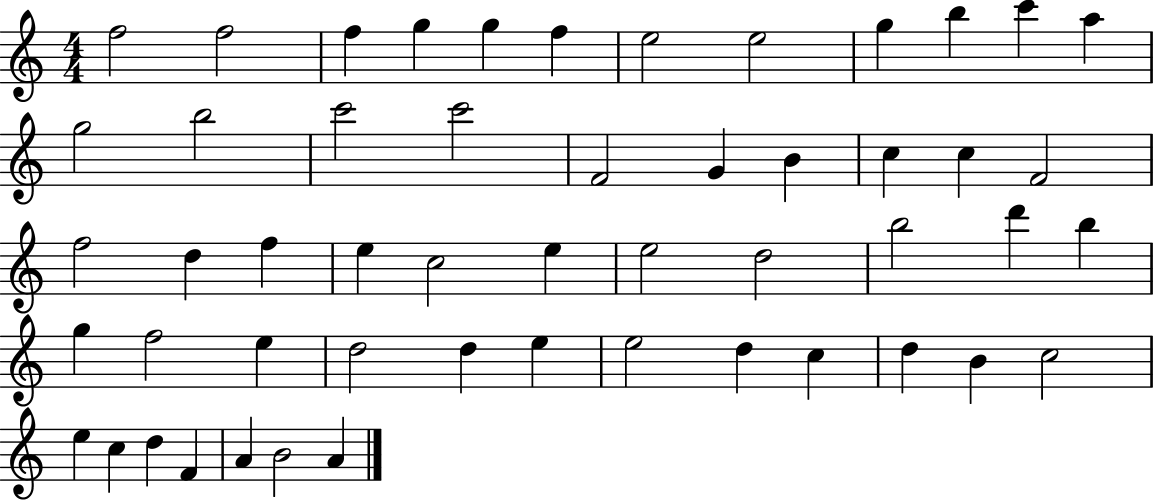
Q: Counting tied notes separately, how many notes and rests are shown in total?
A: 52